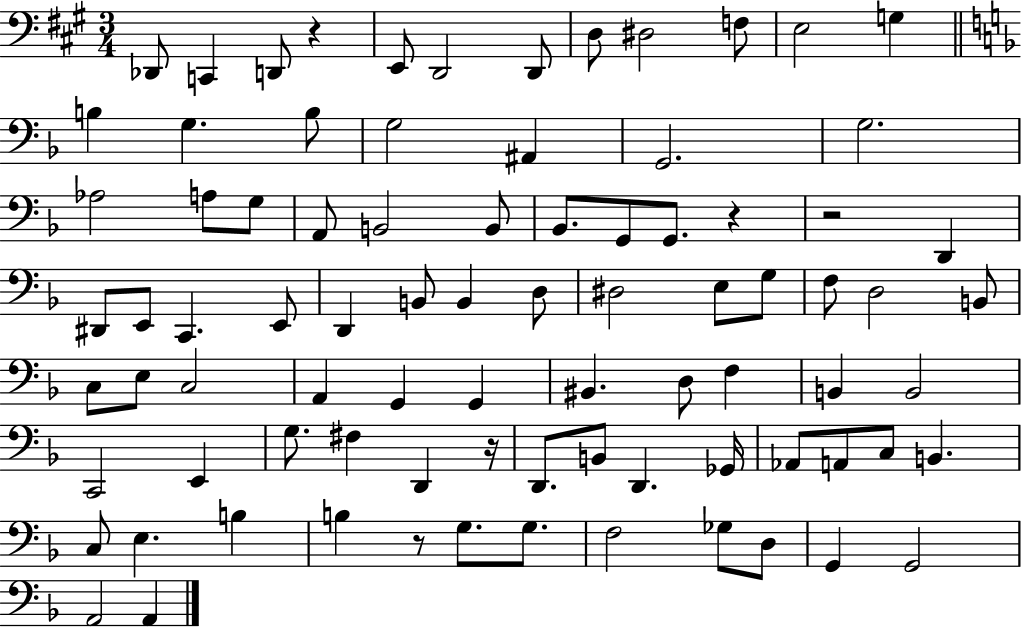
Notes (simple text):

Db2/e C2/q D2/e R/q E2/e D2/h D2/e D3/e D#3/h F3/e E3/h G3/q B3/q G3/q. B3/e G3/h A#2/q G2/h. G3/h. Ab3/h A3/e G3/e A2/e B2/h B2/e Bb2/e. G2/e G2/e. R/q R/h D2/q D#2/e E2/e C2/q. E2/e D2/q B2/e B2/q D3/e D#3/h E3/e G3/e F3/e D3/h B2/e C3/e E3/e C3/h A2/q G2/q G2/q B#2/q. D3/e F3/q B2/q B2/h C2/h E2/q G3/e. F#3/q D2/q R/s D2/e. B2/e D2/q. Gb2/s Ab2/e A2/e C3/e B2/q. C3/e E3/q. B3/q B3/q R/e G3/e. G3/e. F3/h Gb3/e D3/e G2/q G2/h A2/h A2/q